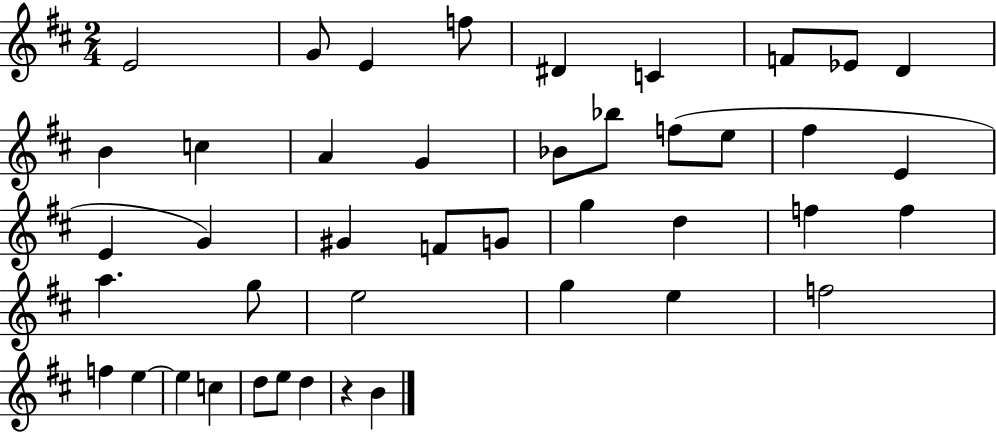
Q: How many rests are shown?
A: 1